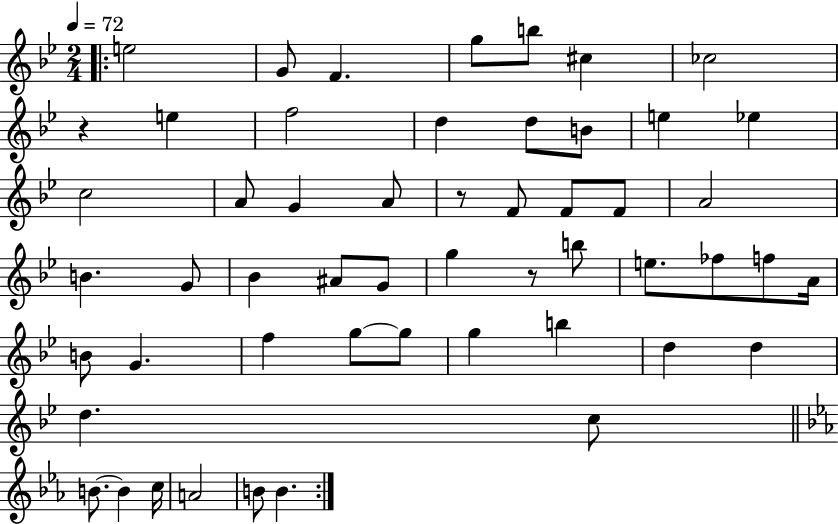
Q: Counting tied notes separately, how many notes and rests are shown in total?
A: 53